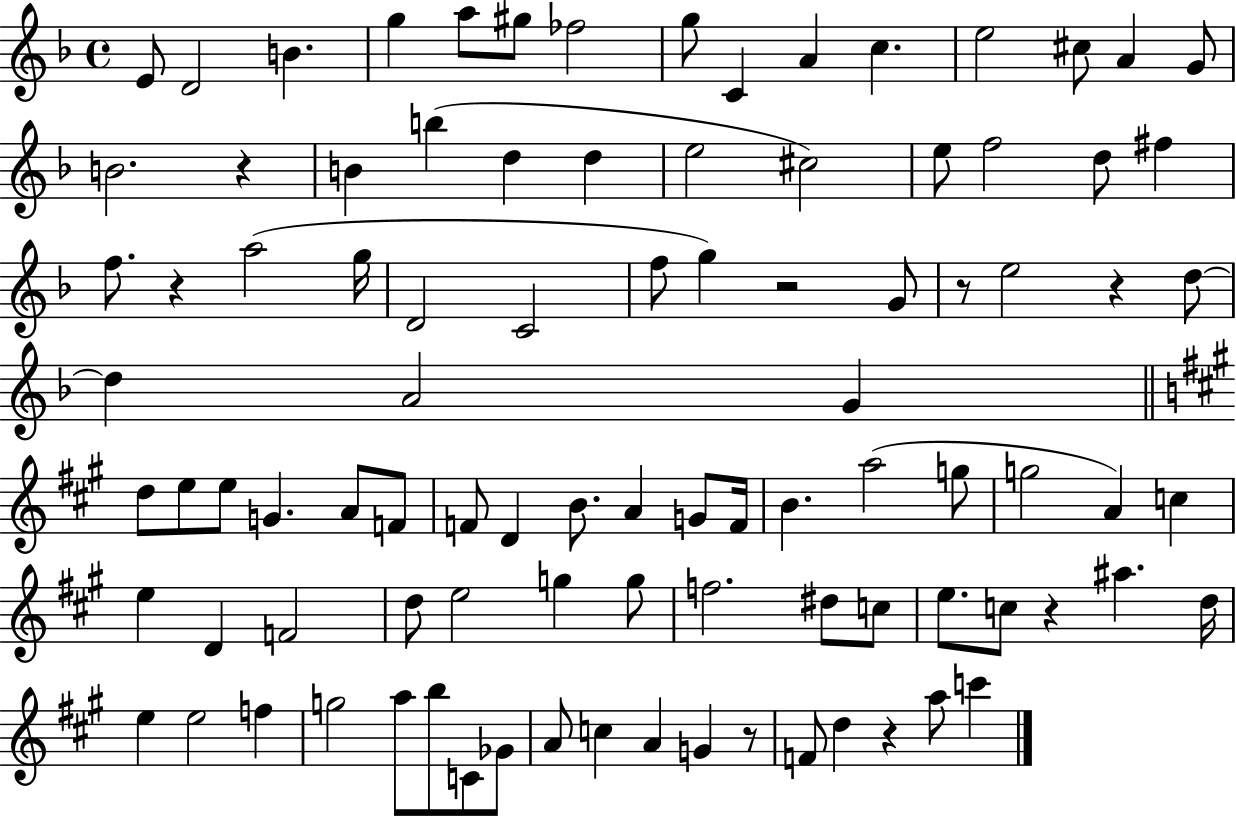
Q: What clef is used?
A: treble